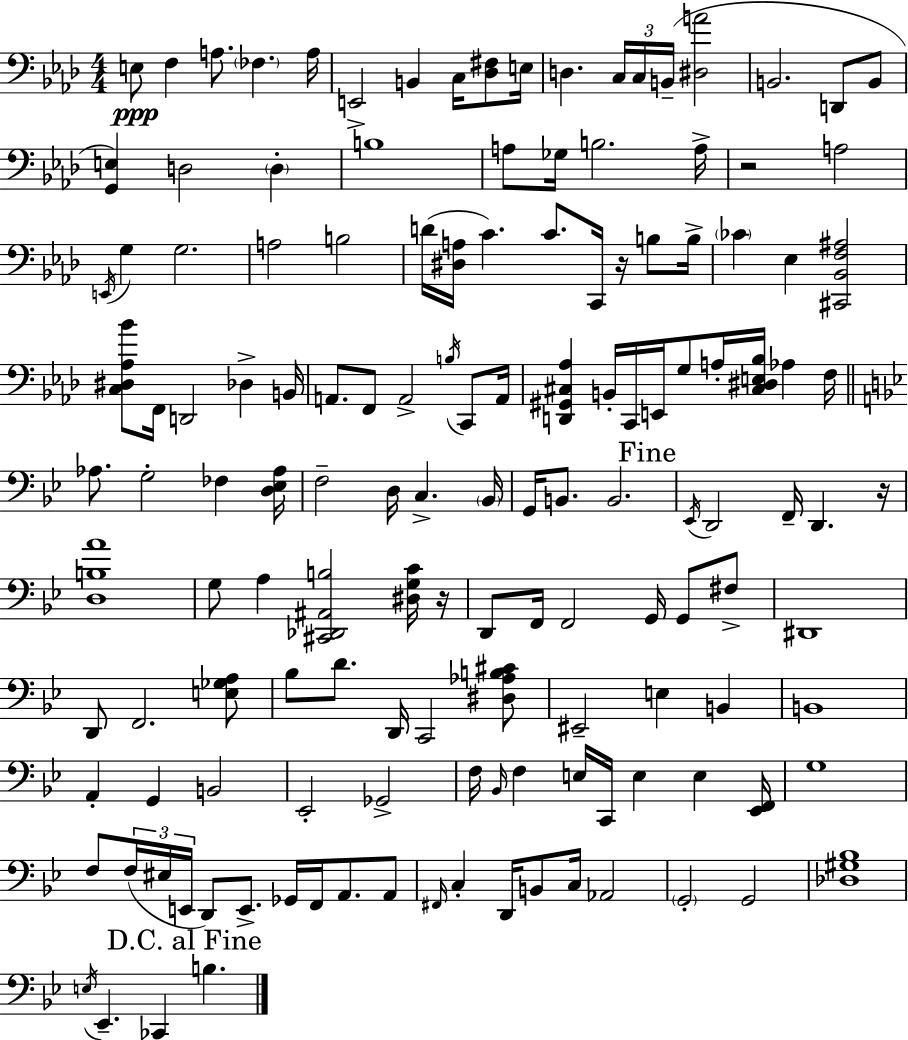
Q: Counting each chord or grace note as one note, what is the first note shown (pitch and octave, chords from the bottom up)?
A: E3